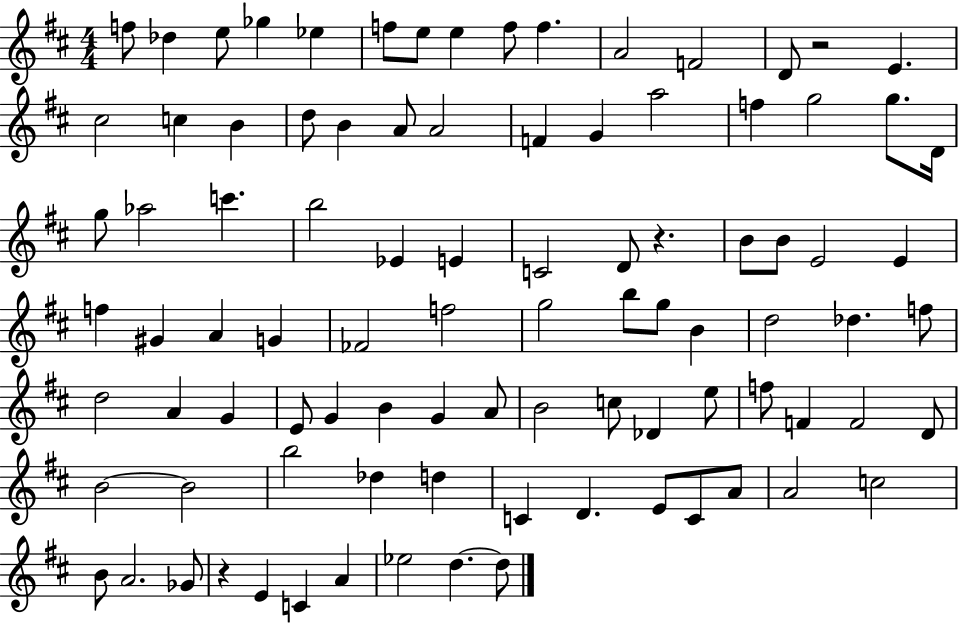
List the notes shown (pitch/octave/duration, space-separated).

F5/e Db5/q E5/e Gb5/q Eb5/q F5/e E5/e E5/q F5/e F5/q. A4/h F4/h D4/e R/h E4/q. C#5/h C5/q B4/q D5/e B4/q A4/e A4/h F4/q G4/q A5/h F5/q G5/h G5/e. D4/s G5/e Ab5/h C6/q. B5/h Eb4/q E4/q C4/h D4/e R/q. B4/e B4/e E4/h E4/q F5/q G#4/q A4/q G4/q Fb4/h F5/h G5/h B5/e G5/e B4/q D5/h Db5/q. F5/e D5/h A4/q G4/q E4/e G4/q B4/q G4/q A4/e B4/h C5/e Db4/q E5/e F5/e F4/q F4/h D4/e B4/h B4/h B5/h Db5/q D5/q C4/q D4/q. E4/e C4/e A4/e A4/h C5/h B4/e A4/h. Gb4/e R/q E4/q C4/q A4/q Eb5/h D5/q. D5/e